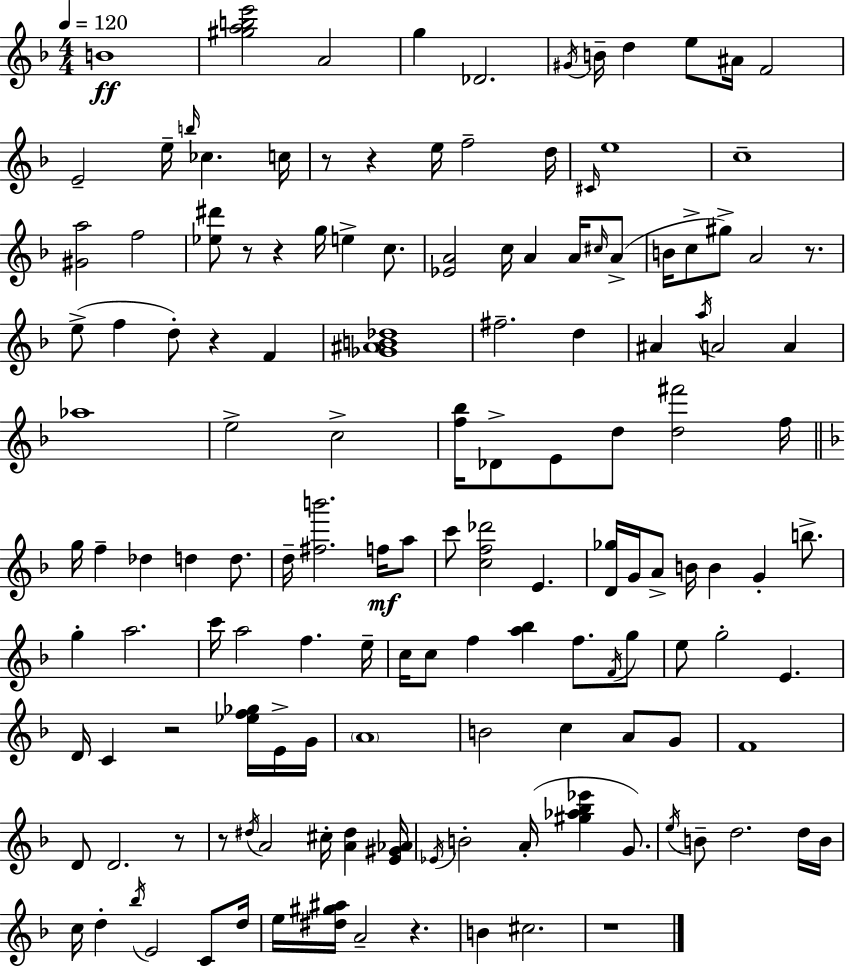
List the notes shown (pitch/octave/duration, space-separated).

B4/w [G#5,A5,B5,E6]/h A4/h G5/q Db4/h. {G#4/s} B4/s D5/q E5/e A#4/s F4/h E4/h E5/s {B5/s} Cb5/q. C5/s R/e R/q E5/s F5/h D5/s {C#4/s} E5/w C5/w [G#4,A5]/h F5/h [Eb5,D#6]/e R/e R/q G5/s E5/q C5/e. [Eb4,A4]/h C5/s A4/q A4/s {C#5/s} A4/e B4/s C5/e G#5/e A4/h R/e. E5/e F5/q D5/e R/q F4/q [Gb4,A#4,B4,Db5]/w F#5/h. D5/q A#4/q {A5/s} A4/h A4/q Ab5/w E5/h C5/h [F5,Bb5]/s Db4/e E4/e D5/e [D5,F#6]/h F5/s G5/s F5/q Db5/q D5/q D5/e. D5/s [F#5,B6]/h. F5/s A5/e C6/e [C5,F5,Db6]/h E4/q. [D4,Gb5]/s G4/s A4/e B4/s B4/q G4/q B5/e. G5/q A5/h. C6/s A5/h F5/q. E5/s C5/s C5/e F5/q [A5,Bb5]/q F5/e. {F4/s} G5/e E5/e G5/h E4/q. D4/s C4/q R/h [Eb5,F5,Gb5]/s E4/s G4/s A4/w B4/h C5/q A4/e G4/e F4/w D4/e D4/h. R/e R/e {D#5/s} A4/h C#5/s [A4,D#5]/q [E4,G#4,Ab4]/s {Eb4/s} B4/h A4/s [G#5,Ab5,Bb5,Eb6]/q G4/e. {E5/s} B4/e D5/h. D5/s B4/s C5/s D5/q {Bb5/s} E4/h C4/e D5/s E5/s [D#5,G#5,A#5]/s A4/h R/q. B4/q C#5/h. R/w